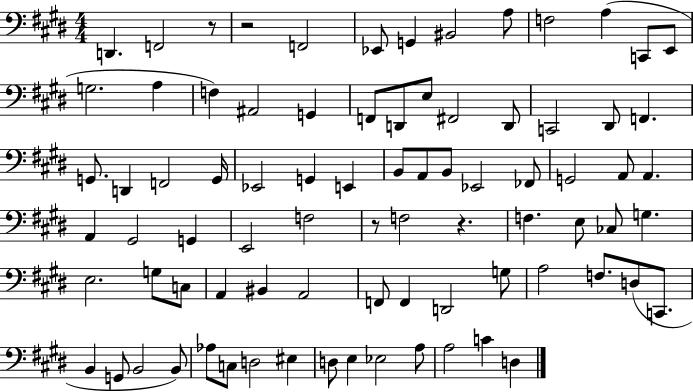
D2/q. F2/h R/e R/h F2/h Eb2/e G2/q B#2/h A3/e F3/h A3/q C2/e E2/e G3/h. A3/q F3/q A#2/h G2/q F2/e D2/e E3/e F#2/h D2/e C2/h D#2/e F2/q. G2/e. D2/q F2/h G2/s Eb2/h G2/q E2/q B2/e A2/e B2/e Eb2/h Fb2/e G2/h A2/e A2/q. A2/q G#2/h G2/q E2/h F3/h R/e F3/h R/q. F3/q. E3/e Cb3/e G3/q. E3/h. G3/e C3/e A2/q B#2/q A2/h F2/e F2/q D2/h G3/e A3/h F3/e. D3/e C2/e. B2/q G2/e B2/h B2/e Ab3/e C3/e D3/h E#3/q D3/e E3/q Eb3/h A3/e A3/h C4/q D3/q